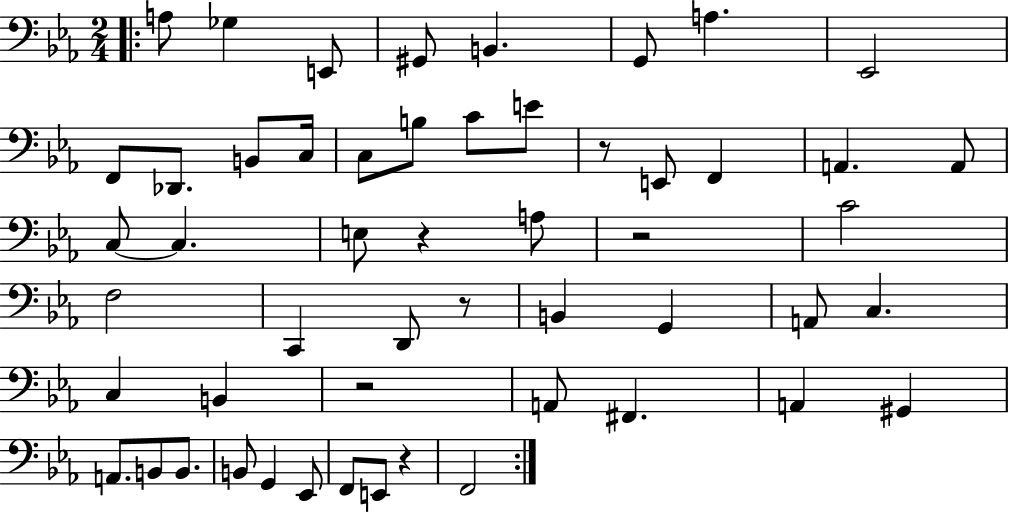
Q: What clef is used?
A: bass